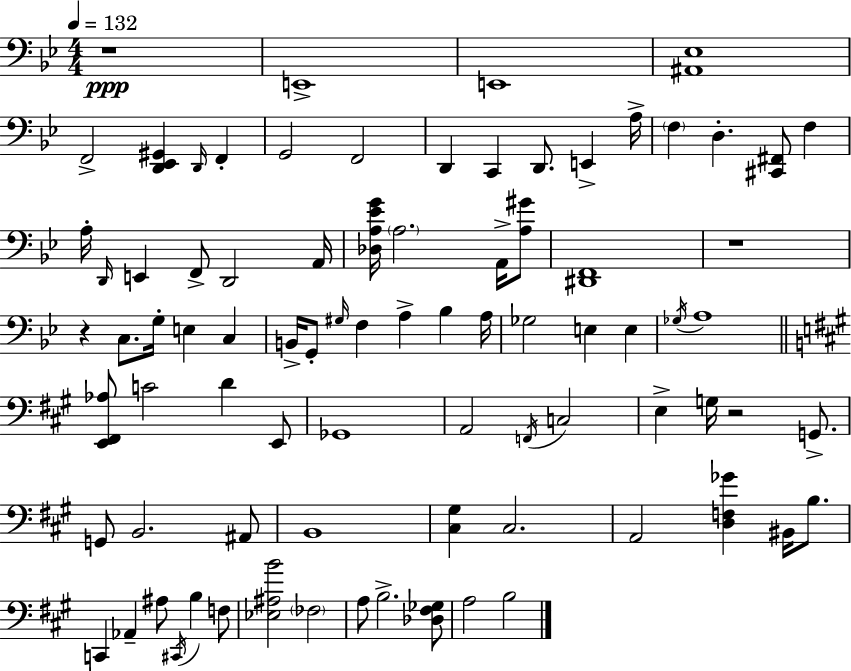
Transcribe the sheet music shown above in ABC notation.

X:1
T:
M:4/4
L:1/8
Q:1/4=132
K:Bb clef=bass
!ppp!z8 | !accent!=E,,8 | =E,,8 | [^A,,E,]8 |
!accent!F,,4 [D,,E,,^G,,]2 {D,,/2} .F,,2 | G,,4 F,,4 | D,,2 C,,2 D,,3/2 !accent!=E,,2 !accent!A,/2 | F,2 .D,3 [^C,,^F,,] =F,2 |
.A,/2 {D,,/2} =E,,2 !accent!F,, D,,4 A,,/2 | [_D,A,EG]/2 A,6 !accent!A,,/2 [A,^G] | [^D,,F,,]8 | z8 |
z2 C,3/2 .G,/2 =E,2 C,2 | !accent!=B,,/2 .G,, {^G,/2} F,2 !accent!A,2 _B,2 A,/2 | _G,4 =E,2 =E,2 | {/_G,/2} A,8 ||
K:A clef=bass
[E,,F,,_A,] =C4 D2 E,, | _G,,8 | A,,4 {/=F,,/2} =C,4 | !accent!E,2 =G,/2 z4 !accent!=G,,3/2 |
=G,, B,,6 ^A,, | B,,8 | [C,G,]2 C,6 | A,,4 [D,=F,_G]2 ^B,,/2 =B,3/2 |
=C,,2 !tenuto!_A,,2 ^A, {/^C,,/2} B,2 =F, | [_E,^A,B]4 _F,4 | A, !accent!B,6 [_D,F,_G,] | A,4 B,4 |]